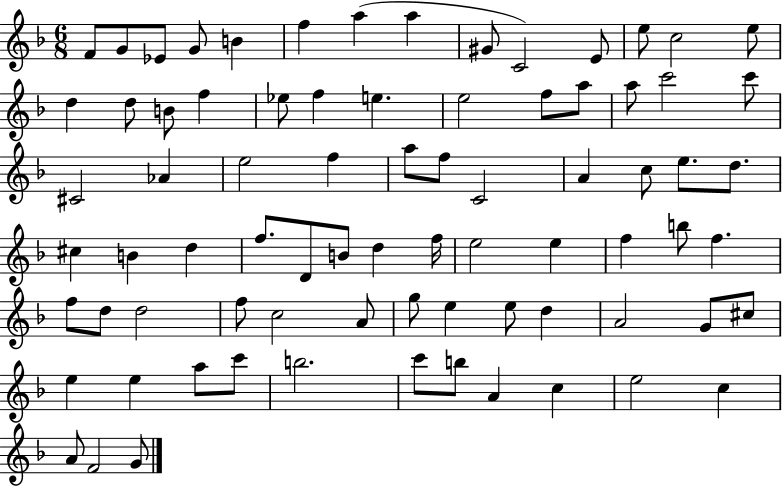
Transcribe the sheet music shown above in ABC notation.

X:1
T:
M:6/8
L:1/8
K:F
F G _E G =B2 | f2 (a2 a2 | ^G C4) E | e c4 e |
d2 d =B f2 | _e f2 =e3 | e4 f a | a c'4 c' |
^C4 _A2 | e4 f2 | a f C4 | A2 c e3/2 d3/2 |
^c2 =B2 d2 | f3/2 D =B d2 f/2 | e4 e2 | f2 =b f3 |
f d d4 | f c4 A | g e2 e d2 | A4 G ^c |
e2 e2 a c' | =b6 | c' =b A2 c2 | e4 c2 |
A F4 G |]